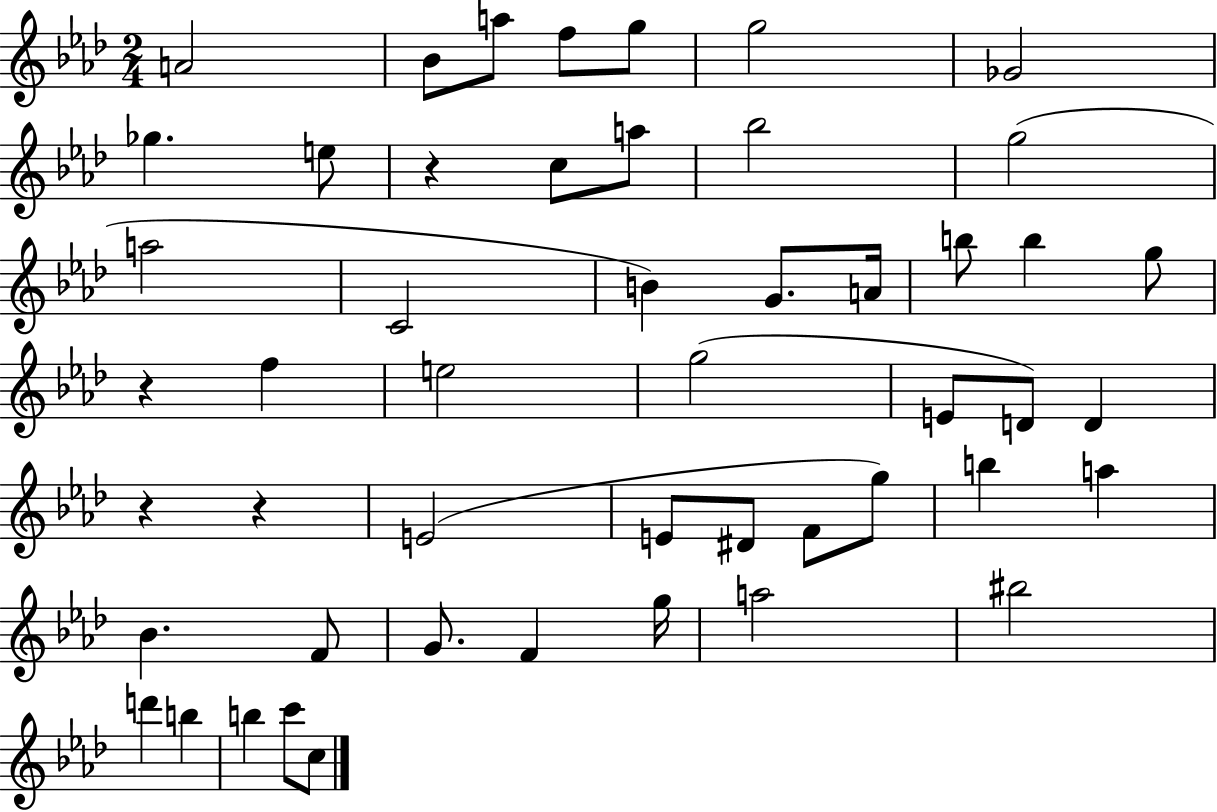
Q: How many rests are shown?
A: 4